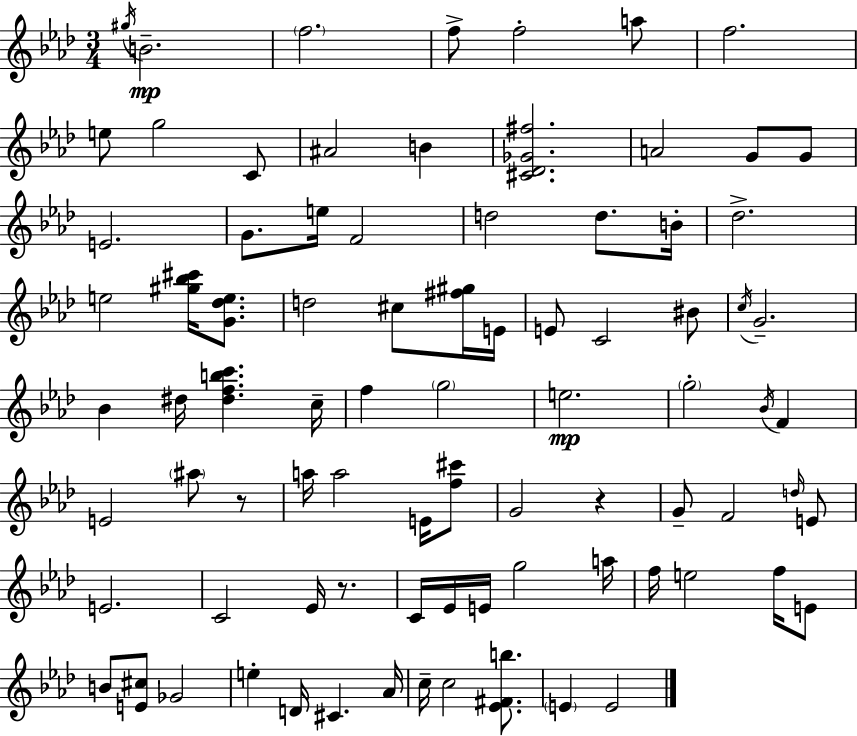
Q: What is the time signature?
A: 3/4